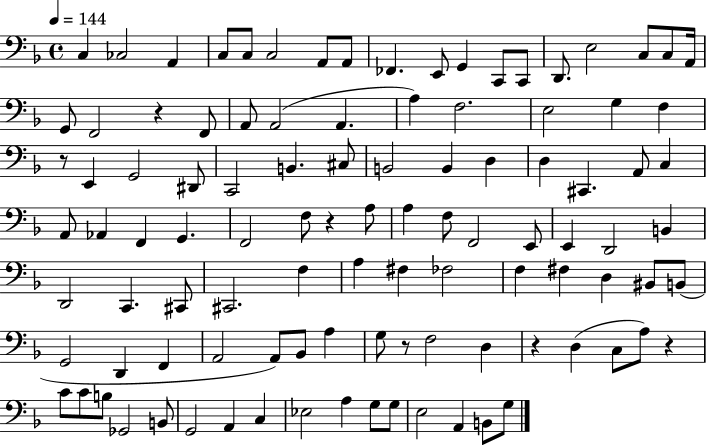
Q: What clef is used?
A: bass